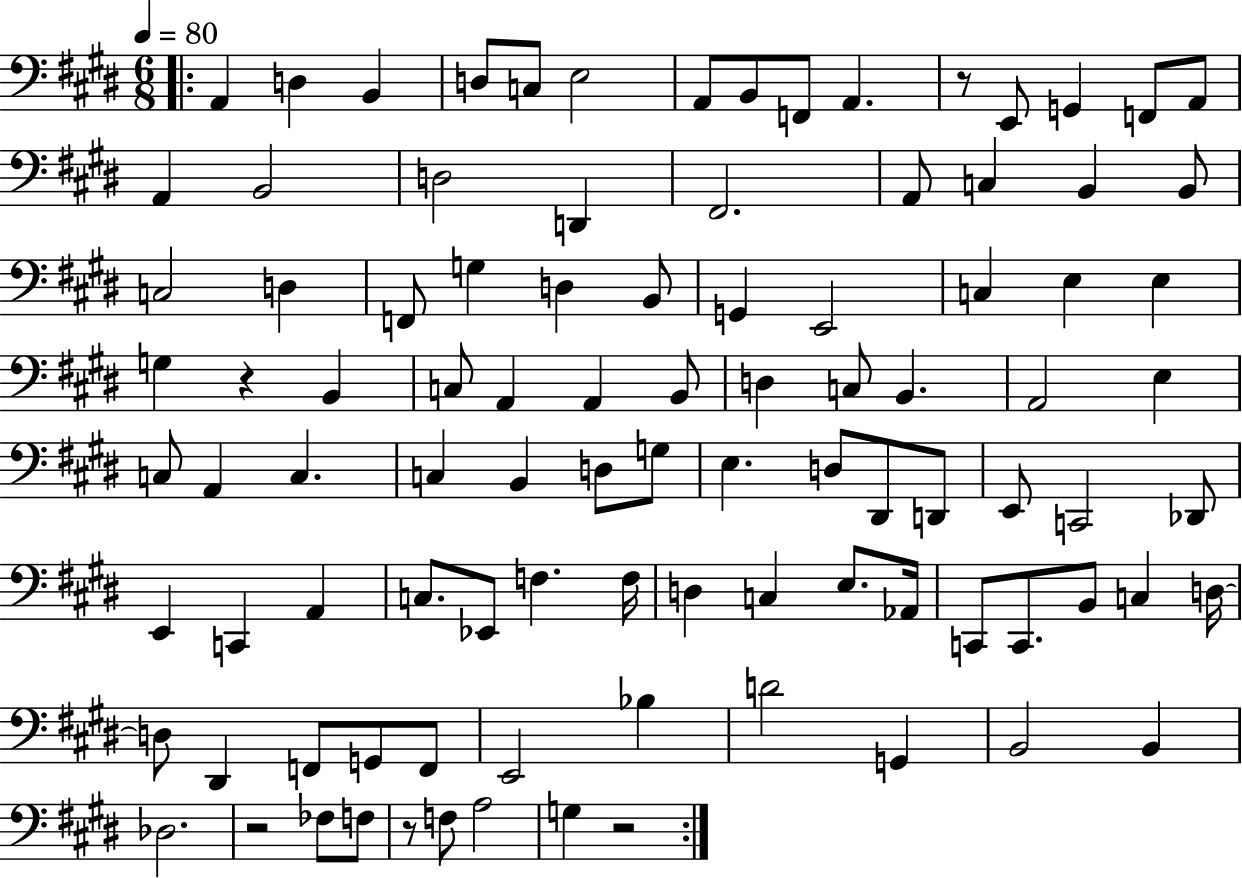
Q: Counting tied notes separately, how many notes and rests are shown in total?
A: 97